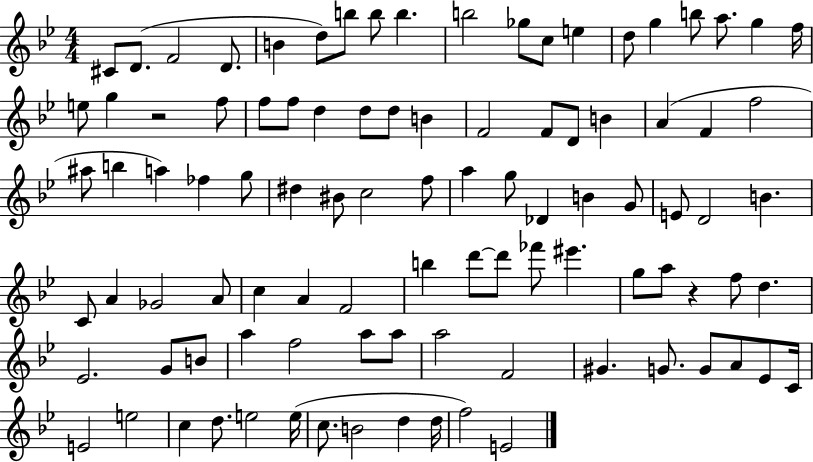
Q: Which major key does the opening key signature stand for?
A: Bb major